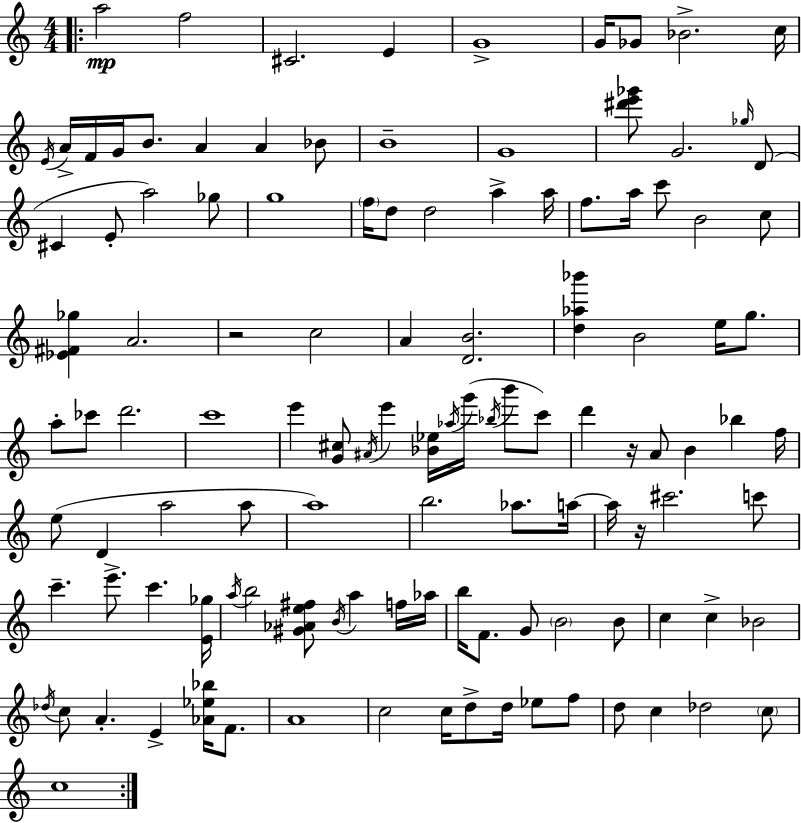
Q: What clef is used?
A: treble